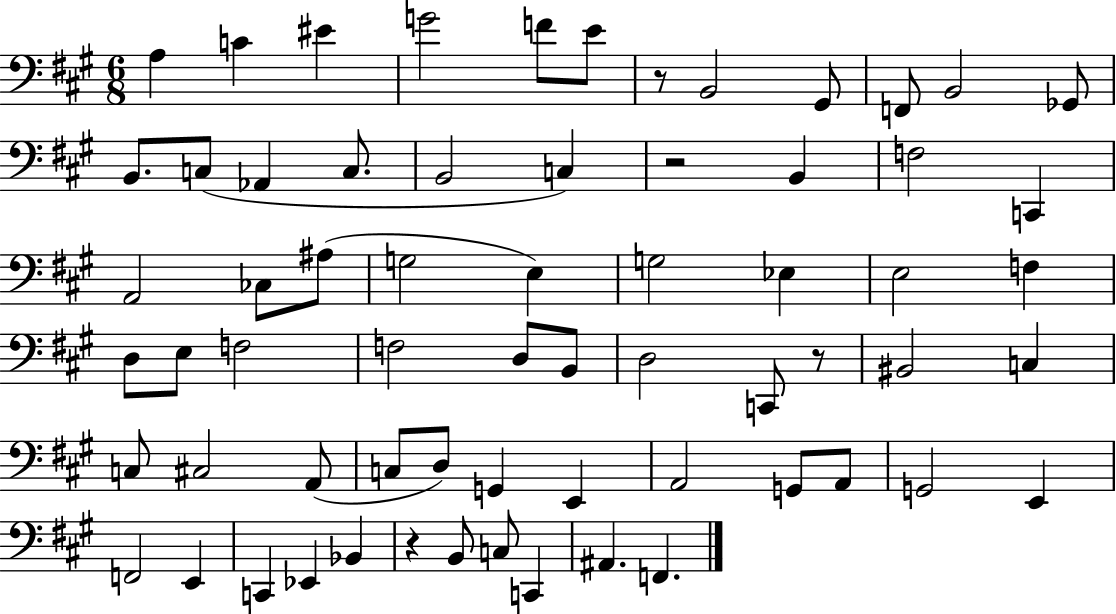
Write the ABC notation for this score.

X:1
T:
M:6/8
L:1/8
K:A clef=bass
A,2 =C2 ^E2 | =G4 =F E | z B,,4 G,, | =F,, B,,4 _G,, |
B,,3/2 (=C, _A,,2 =C,3/2 | B,,4 =C,2) | z4 B,,2 | =F,4 =C,,2 |
A,,4 _C, (^A, | =G,4 E,2) | =G,4 _E,2 | E,4 =F,2 |
D, E, =F,4 | =F,4 D, B,, | D,4 =C,, z | ^B,,4 =C,2 |
=C, ^C,4 (A,, | =C, D,) =G,,2 E,,2 | A,,4 =G,, A,, | =G,,4 E,,2 |
=F,,4 E,,2 | =C,,2 _E,,2 _B,,2 | z2 B,, =C, =C,,2 | ^A,,3 =F,,3 |]